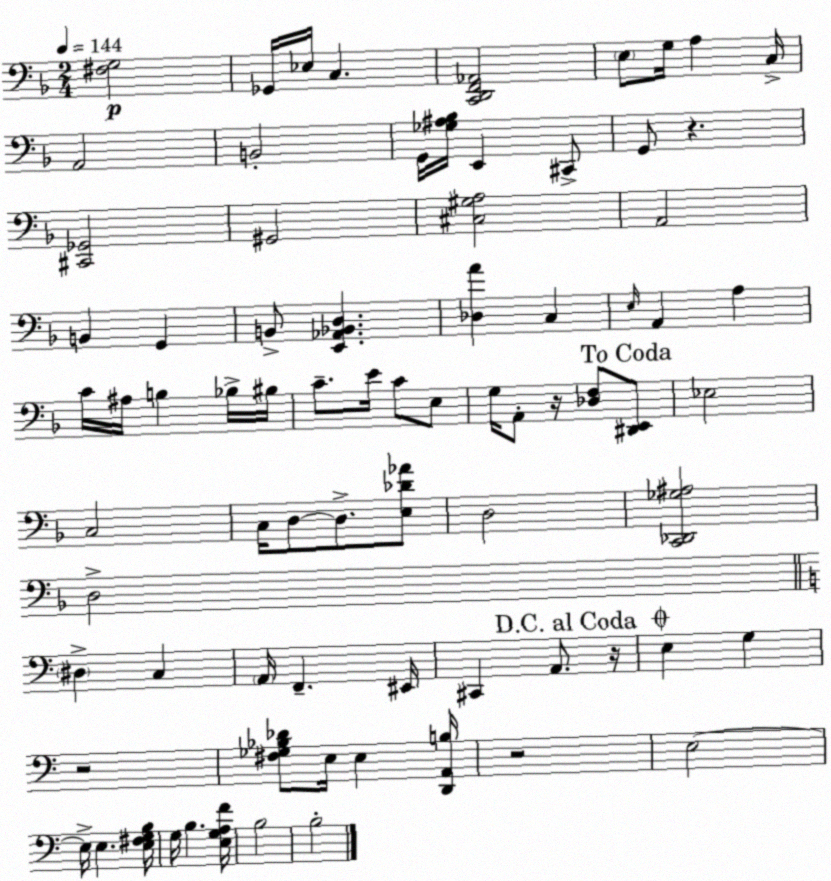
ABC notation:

X:1
T:
M:2/4
L:1/8
Q:1/4=144
K:Dm clef=bass
!p![^F,G,]4 | _G,,/2 _E,/2 C,3 | [C,,D,,F,,_A,,]4 | E, G,/2 A,2 !accent!C,/2 |
A,,4 | .=B,,4 | G,,/2 [_G,^A,B,]/2 E,,2 !accent!^C,, | G,, z3 |
[^C,,_G,,]4 | ^G,,4 | [^C,^G,A,]4 | A,,4 |
=B,,2 G,,2 | !accent!=B,, [E,,_A,,_B,,D,]3 | [_D,A]2 C,2 | {E,/2} A,,2 A,2 |
C/2 ^A,/2 =B,2 !accent!_B,/2 ^B,/2 | !tenuto!C3/2 E/2 C E, | G,/2 .A,, z/2 [_D,F,] [^D,,E,,] "^To Coda"| _E,4 |
C,4 | C,/2 D,- !accent!D,3/2 [E,_D_A] | D,4 | [C,,_D,,_G,^A,]4 |
!accent!D,4 ||
K:C clef=bass
!accent!^D,2 C,2 | A,,/2 !tenuto!F,,3 ^E,,/2 | ^C,,2 A,,3/2 z/2 "^D.C. al Coda"| !coda!E,2 G,2 |
z4 | [^F,_G,_B,_D] E,/2 E,2 [=D,,A,,=B,]/2 | z4 | E,4- |
!accent!E,/2 E,3 [E,^F,G,B,]/2 | G,/2 B,3 [E,G,A,F]/2 | B,4 | .B,4 |]